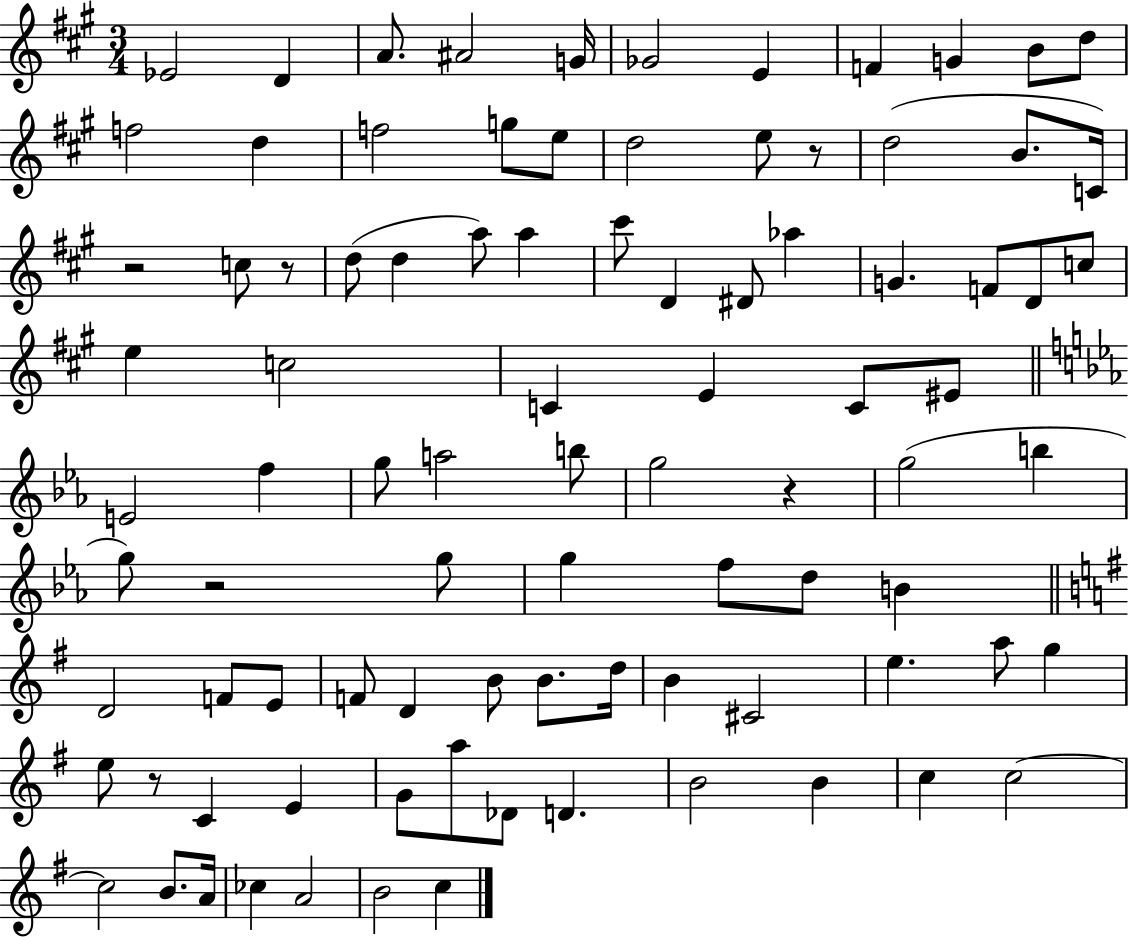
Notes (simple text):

Eb4/h D4/q A4/e. A#4/h G4/s Gb4/h E4/q F4/q G4/q B4/e D5/e F5/h D5/q F5/h G5/e E5/e D5/h E5/e R/e D5/h B4/e. C4/s R/h C5/e R/e D5/e D5/q A5/e A5/q C#6/e D4/q D#4/e Ab5/q G4/q. F4/e D4/e C5/e E5/q C5/h C4/q E4/q C4/e E#4/e E4/h F5/q G5/e A5/h B5/e G5/h R/q G5/h B5/q G5/e R/h G5/e G5/q F5/e D5/e B4/q D4/h F4/e E4/e F4/e D4/q B4/e B4/e. D5/s B4/q C#4/h E5/q. A5/e G5/q E5/e R/e C4/q E4/q G4/e A5/e Db4/e D4/q. B4/h B4/q C5/q C5/h C5/h B4/e. A4/s Cb5/q A4/h B4/h C5/q